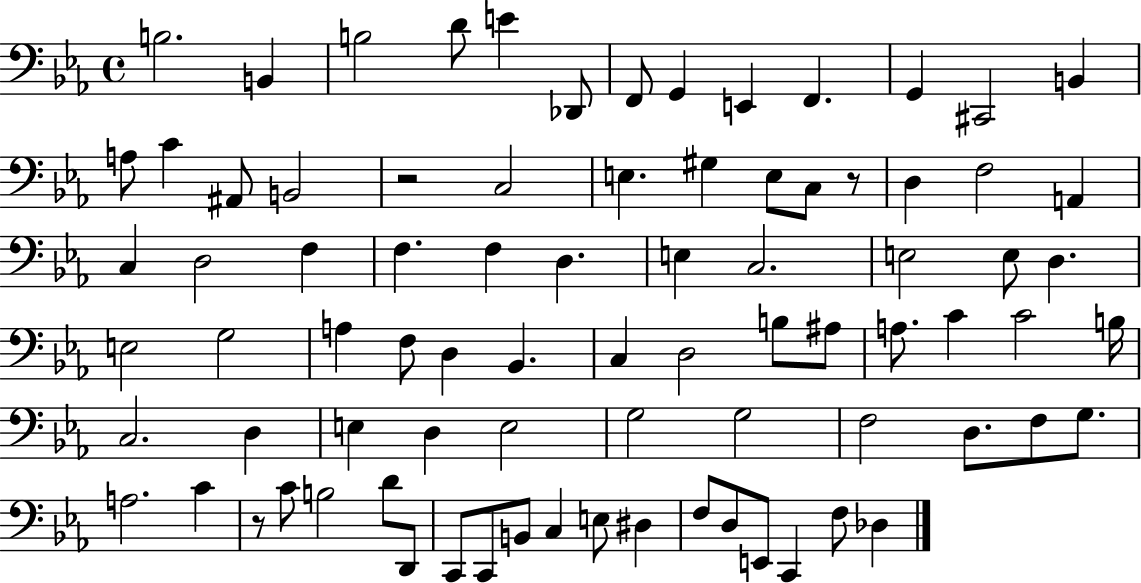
B3/h. B2/q B3/h D4/e E4/q Db2/e F2/e G2/q E2/q F2/q. G2/q C#2/h B2/q A3/e C4/q A#2/e B2/h R/h C3/h E3/q. G#3/q E3/e C3/e R/e D3/q F3/h A2/q C3/q D3/h F3/q F3/q. F3/q D3/q. E3/q C3/h. E3/h E3/e D3/q. E3/h G3/h A3/q F3/e D3/q Bb2/q. C3/q D3/h B3/e A#3/e A3/e. C4/q C4/h B3/s C3/h. D3/q E3/q D3/q E3/h G3/h G3/h F3/h D3/e. F3/e G3/e. A3/h. C4/q R/e C4/e B3/h D4/e D2/e C2/e C2/e B2/e C3/q E3/e D#3/q F3/e D3/e E2/e C2/q F3/e Db3/q